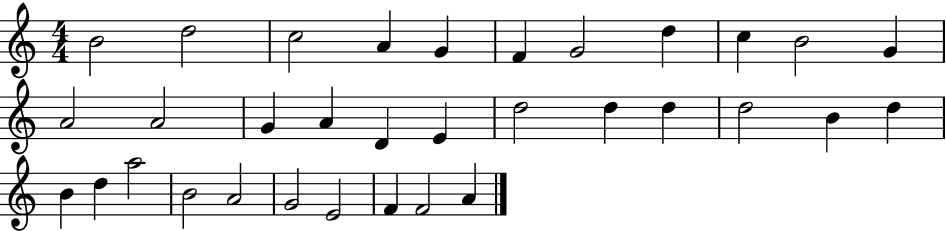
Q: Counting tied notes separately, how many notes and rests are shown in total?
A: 33